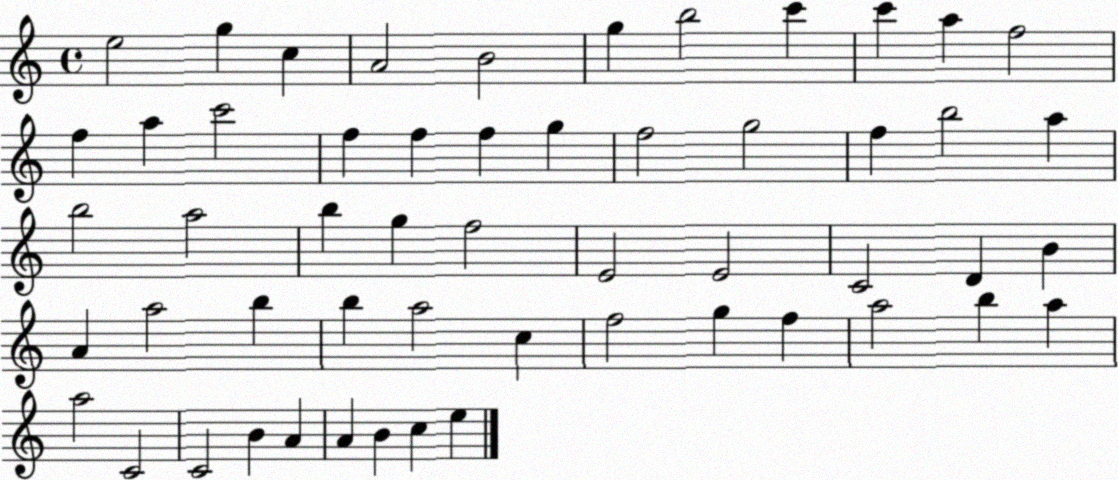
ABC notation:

X:1
T:
M:C
L:1/8
K:C
e4 g2 c2 | A4 B4 | g2 b4 c'2 | c'2 a2 f4 |
f2 a2 c'4 | f2 f2 f2 g2 | f4 g4 | f2 b4 a2 |
b4 a4 | b2 g2 f4 | E4 E4 | C4 D2 B2 |
A2 a4 b2 | b2 a4 c2 | f4 g2 f2 | a4 b2 a2 |
a4 C4 | C4 B2 A2 | A2 B2 c2 e2 |]